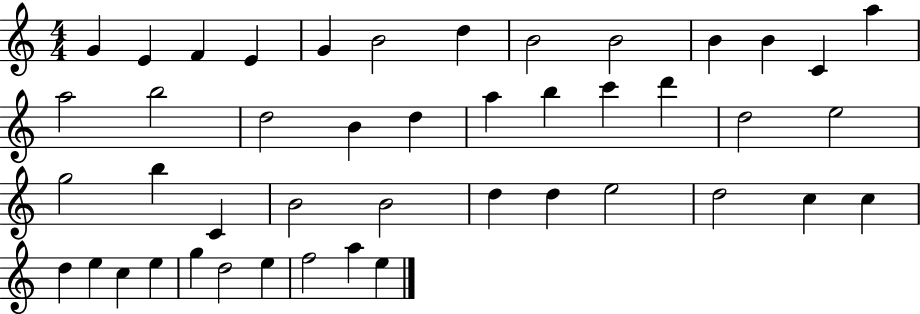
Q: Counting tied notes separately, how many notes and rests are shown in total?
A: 45